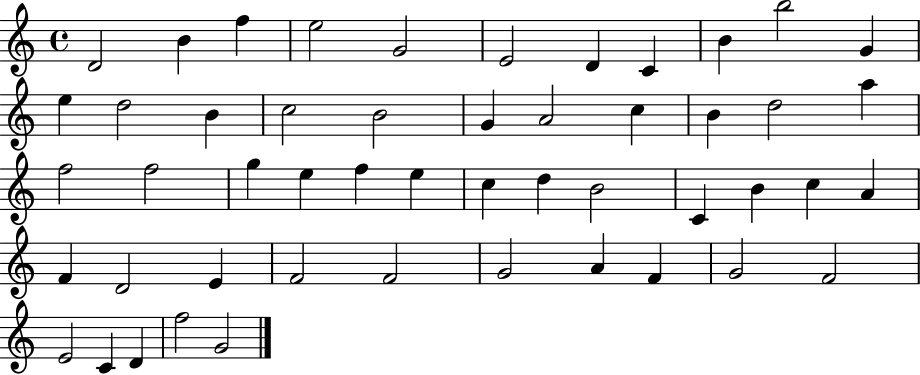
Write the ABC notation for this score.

X:1
T:
M:C
L:1/8
K:C
D4 B2 f2 | e4 G4 | E4 D2 C2 | B2 b4 G2 |
e2 d4 B2 | c4 B4 | G2 A4 c2 | B2 d4 a2 |
f4 f4 | g2 e2 f2 e2 | c2 d2 B4 | C2 B2 c2 A2 |
F2 D4 E2 | F4 F4 | G4 A2 F2 | G4 F4 |
E4 C2 D2 | f4 G4 |]